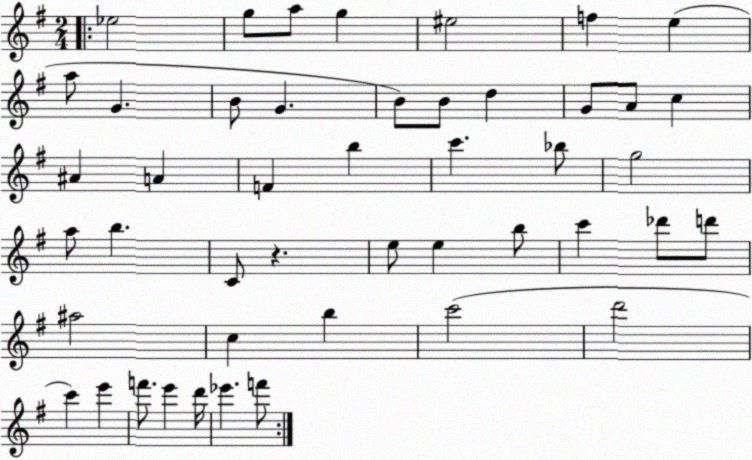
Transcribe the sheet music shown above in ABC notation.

X:1
T:
M:2/4
L:1/8
K:G
|: _e4 | g a g2 | ^e4 | =f2 (e2 |
a G3 | B G3 | B) B d2 | G A c2 |
^A2 =A2 | =F2 b2 | c'3 _b | g4 |
a b3 | C z3 | e e2 b | c'2 _d' =d' |
^a4 | c2 b2 | (c'4 | d'4 |
c'2) e'2 | =f'3/2 e'2 d'/2 | _e'3 =f' :|